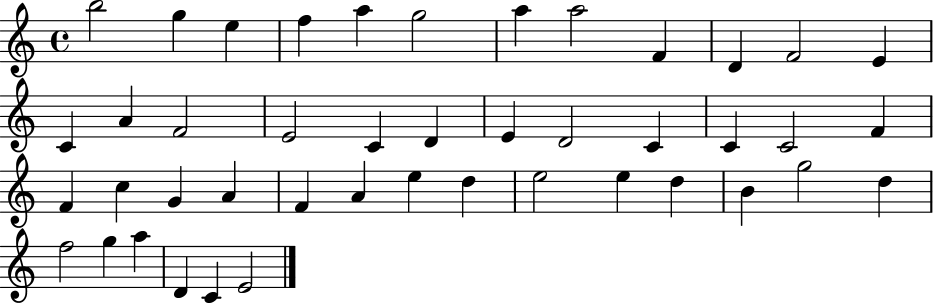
B5/h G5/q E5/q F5/q A5/q G5/h A5/q A5/h F4/q D4/q F4/h E4/q C4/q A4/q F4/h E4/h C4/q D4/q E4/q D4/h C4/q C4/q C4/h F4/q F4/q C5/q G4/q A4/q F4/q A4/q E5/q D5/q E5/h E5/q D5/q B4/q G5/h D5/q F5/h G5/q A5/q D4/q C4/q E4/h